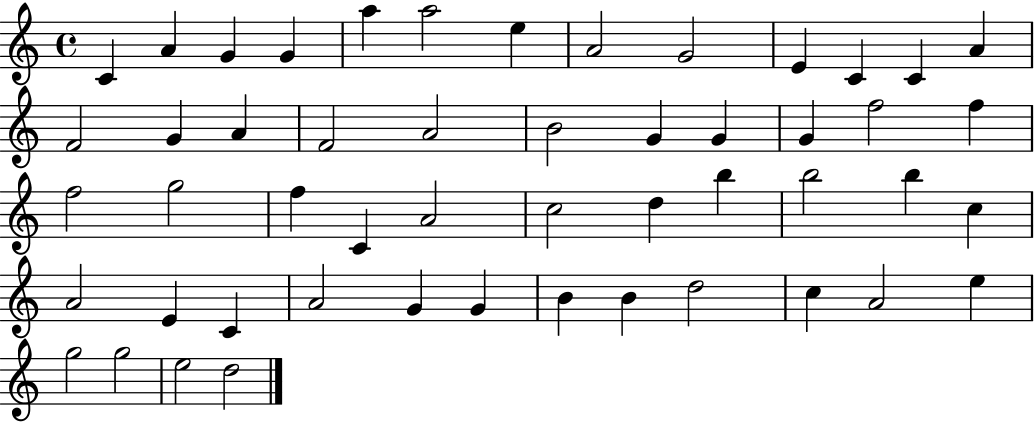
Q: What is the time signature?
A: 4/4